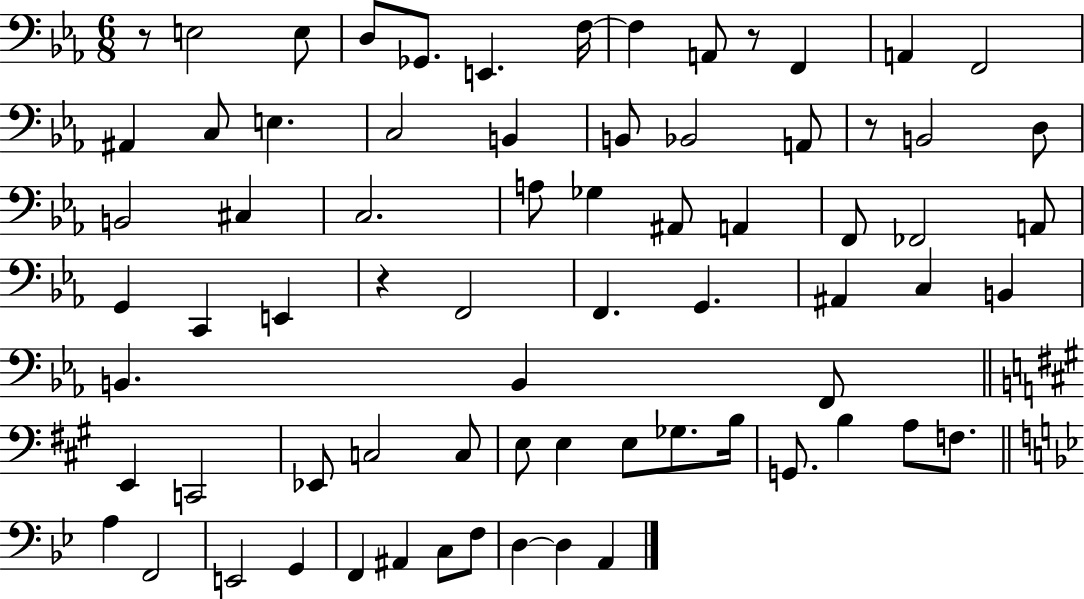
R/e E3/h E3/e D3/e Gb2/e. E2/q. F3/s F3/q A2/e R/e F2/q A2/q F2/h A#2/q C3/e E3/q. C3/h B2/q B2/e Bb2/h A2/e R/e B2/h D3/e B2/h C#3/q C3/h. A3/e Gb3/q A#2/e A2/q F2/e Fb2/h A2/e G2/q C2/q E2/q R/q F2/h F2/q. G2/q. A#2/q C3/q B2/q B2/q. B2/q F2/e E2/q C2/h Eb2/e C3/h C3/e E3/e E3/q E3/e Gb3/e. B3/s G2/e. B3/q A3/e F3/e. A3/q F2/h E2/h G2/q F2/q A#2/q C3/e F3/e D3/q D3/q A2/q